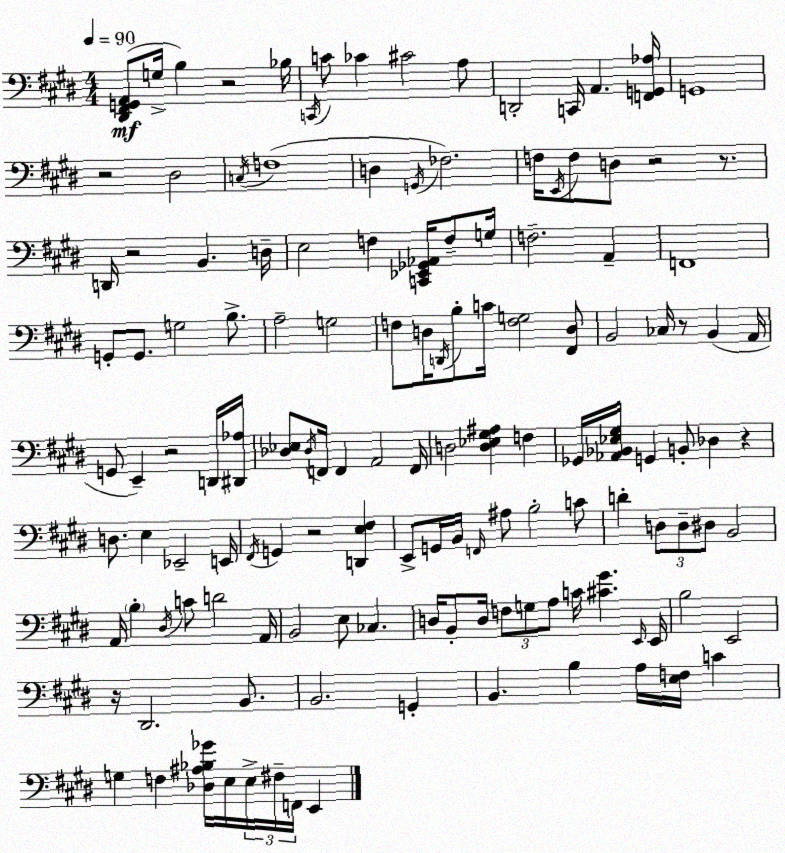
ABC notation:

X:1
T:
M:4/4
L:1/8
Q:1/4=90
K:E clef=bass
(!mf![D,,F,,=G,,A,,] !accent!=G,/2 B,2) z4 _B,/2 | {/=C,,/2} =C _C2 ^C4 A, | .=D,,4 =C,,/2 A,,3 [=F,,=G,,_A,]/2 | =G,,8 |
z4 D,4 | {/=C,/2} (=F,8 | =D,2 {/=G,,/2} _F,6) | =F,/2 {/E,,/2} =F, =D, z4 z3/2 |
=D,,/2 z4 B,,3 !tenuto!=D,/2 | E,4 =F,2 [=C,,_E,,_G,,_A,,]/2 !tenuto!=F, =G,/2 | !tenuto!=F,6 !tenuto!A,,2 | =F,,8 |
.=G,, =G,,3/2 =G,4 !accent!B,3/2 | !tenuto!A,4 =G,4 | =F, =D,/2 {/=D,,/2} .B, =C/2 [=F,=G,]4 [^F,,=D,] | B,,4 _C,/2 z (B,,2 A,,/2 |
=G,, !tenuto!E,,2) z4 =D,,/2 [^D,,_A,]/2 | [_D,_E,] {/_D,/2} =F,,/2 =F,,2 A,,4 =F,,/2 | =D,4 [=D,_E,G,^A,]2 =F,2 | _G,,/2 [_A,,_B,,_E,^G,]/2 =G,,2 .=B,, _D,2 z2 |
=D,3/2 E,2 !tenuto!_E,,4 =E,,/2 | {/F,,/2} =G,,2 z4 [=D,,E,F,]2 | !accent!E,, =G,,/2 B,,/2 {=F,,/2} ^A, .B,4 =C | .=D2 (3=D, !tenuto!=D, ^D, B,,4 |
A,,/2 .B,2 {/D,/2} =C =D4 A,,/2 | B,,4 E, _C,3 | =D,/2 .B,, =D,/2 (3=F, =G, A, =C/2 [^C^G]3 {E,,/2} E,,/2 | B,4 E,,4 |
z/2 D,,6 B,,3/2 | B,,6 .=G,,2 | B,,3 B,2 A,/2 [E,=F,]/2 =C2 | =G,2 =F,2 [_D,^A,_B,_G]/2 E,/2 (3!accent!E,/2 !tenuto!^F,/2 =F,,/2 E,,2 |]